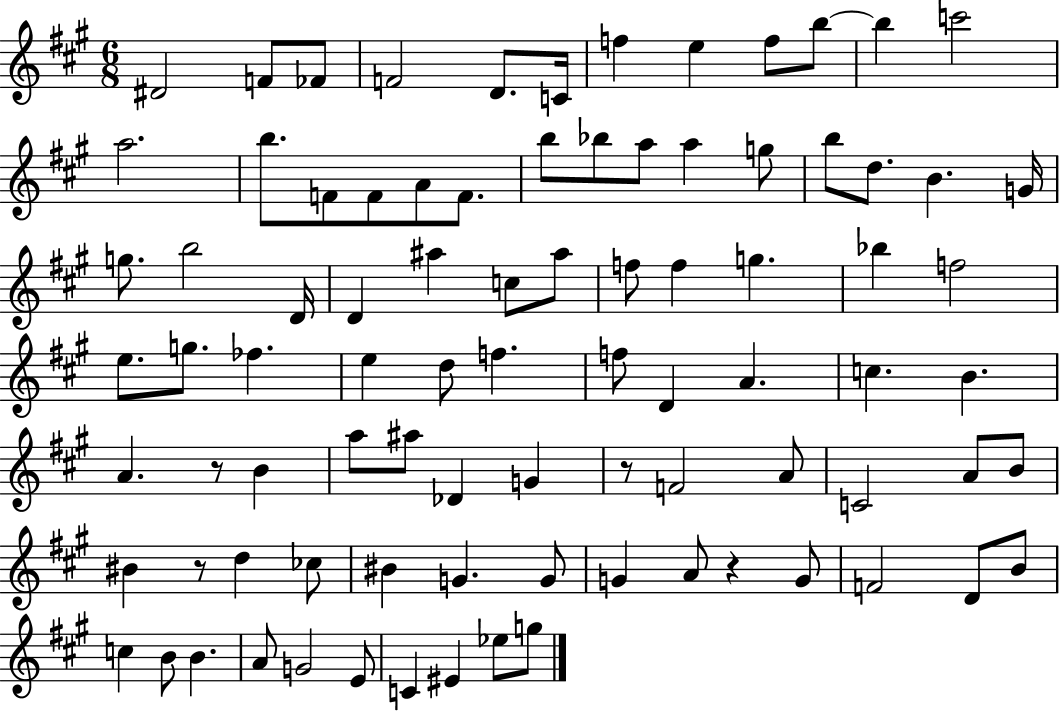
D#4/h F4/e Fb4/e F4/h D4/e. C4/s F5/q E5/q F5/e B5/e B5/q C6/h A5/h. B5/e. F4/e F4/e A4/e F4/e. B5/e Bb5/e A5/e A5/q G5/e B5/e D5/e. B4/q. G4/s G5/e. B5/h D4/s D4/q A#5/q C5/e A#5/e F5/e F5/q G5/q. Bb5/q F5/h E5/e. G5/e. Fb5/q. E5/q D5/e F5/q. F5/e D4/q A4/q. C5/q. B4/q. A4/q. R/e B4/q A5/e A#5/e Db4/q G4/q R/e F4/h A4/e C4/h A4/e B4/e B#4/q R/e D5/q Cb5/e B#4/q G4/q. G4/e G4/q A4/e R/q G4/e F4/h D4/e B4/e C5/q B4/e B4/q. A4/e G4/h E4/e C4/q E#4/q Eb5/e G5/e